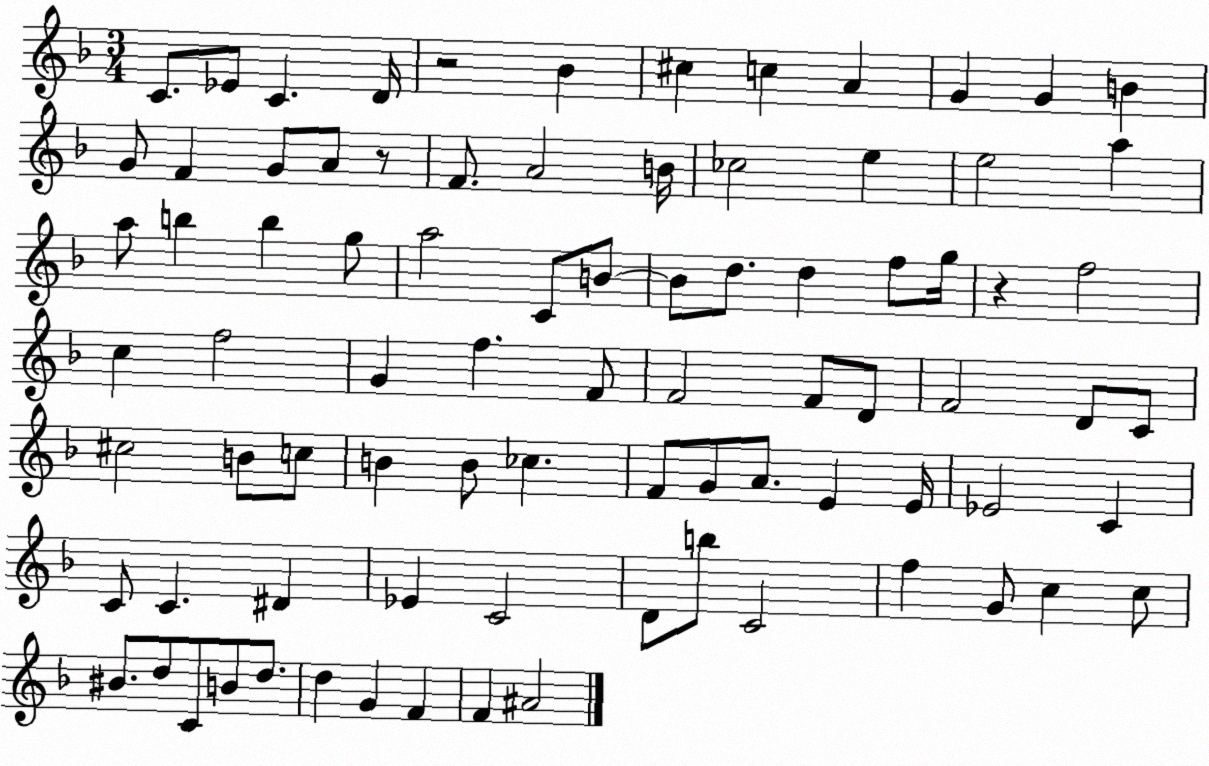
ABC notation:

X:1
T:
M:3/4
L:1/8
K:F
C3/2 _E C3 D/2 | z4 B2 | ^c2 =c2 A2 | G2 G2 =B2 |
G F2 G A z | F3/2 A4 =B/2 | _c4 e2 | e4 a2 |
a =b2 =b2 g | a4 C =B- | =B d3/2 d2 f g/2 | z2 f4 |
c2 f4 | G2 f3 F | F4 F D | F4 D C |
^c4 =B =c | =B2 =B _c3 | F G A3/2 E2 E/2 | _E4 C2 |
C C3 ^D2 | _E2 C4 | D =b C4 | f2 G c2 c |
^B3/2 d C =B d3/2 | d2 G2 F2 | F2 ^A4 |]